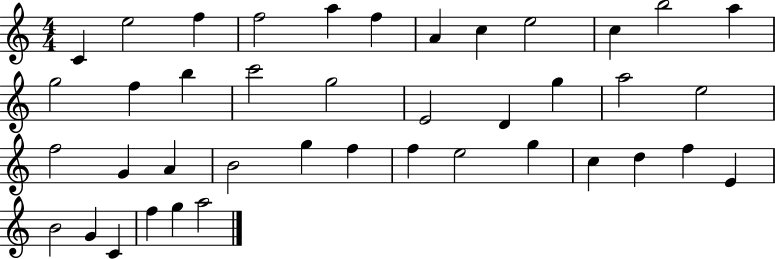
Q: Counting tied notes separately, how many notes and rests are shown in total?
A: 41